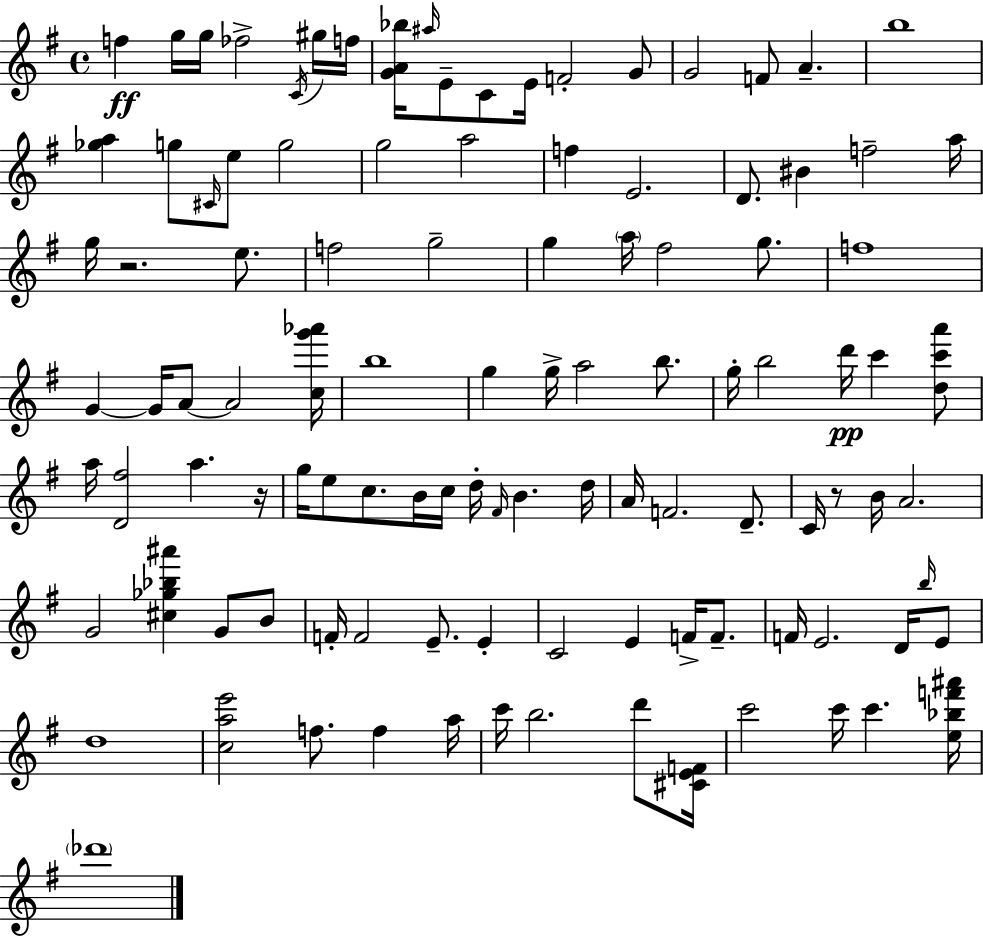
F5/q G5/s G5/s Fb5/h {C4/s} G#5/s F5/s [G4,A4,Bb5]/s {A#5/s} E4/e C4/e E4/s F4/h G4/e G4/h F4/e A4/q. B5/w [Gb5,A5]/q G5/e {C#4/s} E5/e G5/h G5/h A5/h F5/q E4/h. D4/e. B#4/q F5/h A5/s G5/s R/h. E5/e. F5/h G5/h G5/q A5/s F#5/h G5/e. F5/w G4/q G4/s A4/e A4/h [C5,G6,Ab6]/s B5/w G5/q G5/s A5/h B5/e. G5/s B5/h D6/s C6/q [D5,C6,A6]/e A5/s [D4,F#5]/h A5/q. R/s G5/s E5/e C5/e. B4/s C5/s D5/s {F#4/s} B4/q. D5/s A4/s F4/h. D4/e. C4/s R/e B4/s A4/h. G4/h [C#5,Gb5,Bb5,A#6]/q G4/e B4/e F4/s F4/h E4/e. E4/q C4/h E4/q F4/s F4/e. F4/s E4/h. D4/s {B5/s} E4/e D5/w [C5,A5,E6]/h F5/e. F5/q A5/s C6/s B5/h. D6/e [C#4,E4,F4]/s C6/h C6/s C6/q. [E5,Bb5,F6,A#6]/s Db6/w